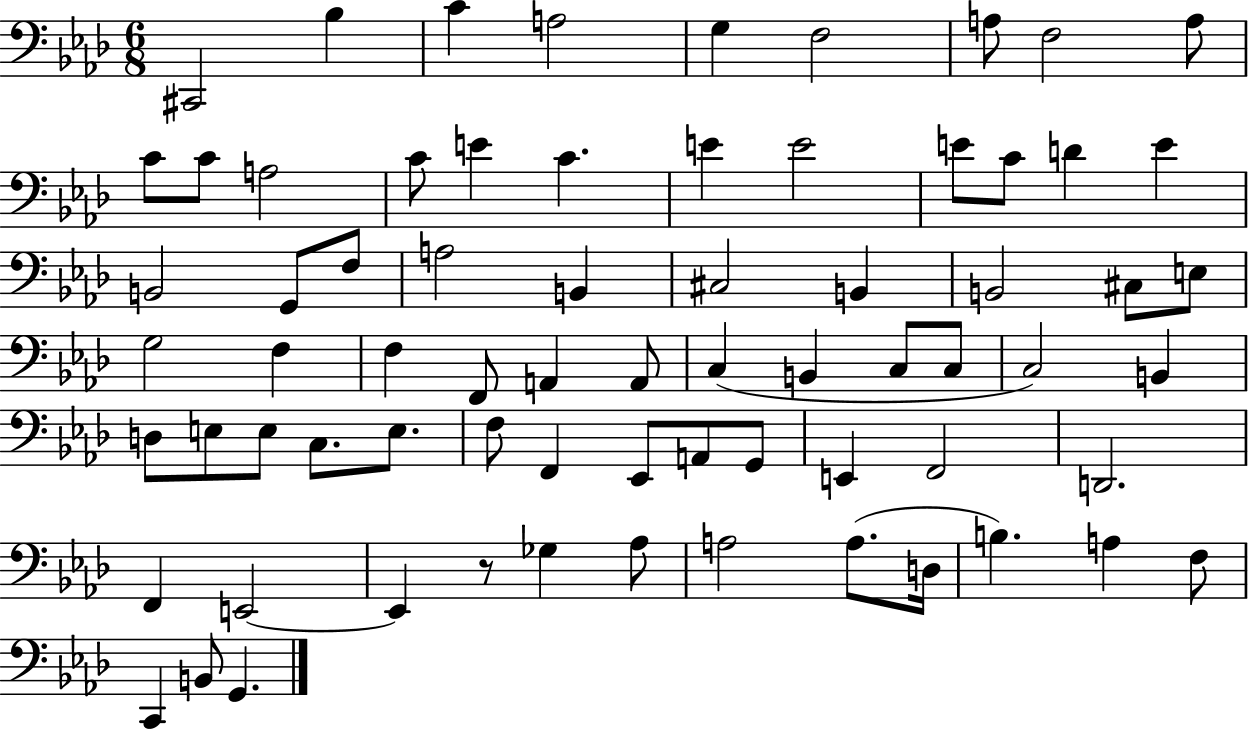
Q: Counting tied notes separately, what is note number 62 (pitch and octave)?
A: A3